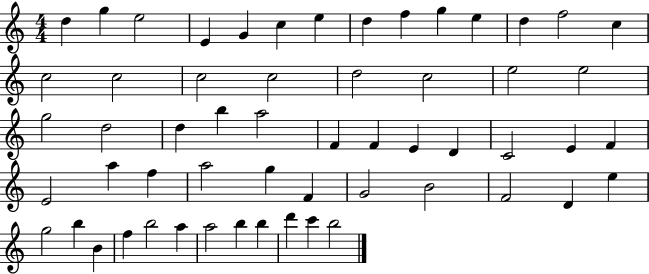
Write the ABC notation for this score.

X:1
T:
M:4/4
L:1/8
K:C
d2 g2 e4 | E2 G2 c2 e2 | d2 f2 g2 e2 | d2 f4 c2 |
c4 c4 | c4 c4 | d4 c4 | e4 e4 |
g4 d4 | d2 b2 a4 | F2 F2 E2 D2 | C4 E2 F2 |
E4 a2 f2 | a4 g2 F2 | G4 B4 | F4 D2 e2 |
g4 b2 B2 | f2 b4 a2 | a4 b2 b2 | d'2 c'2 b4 |]